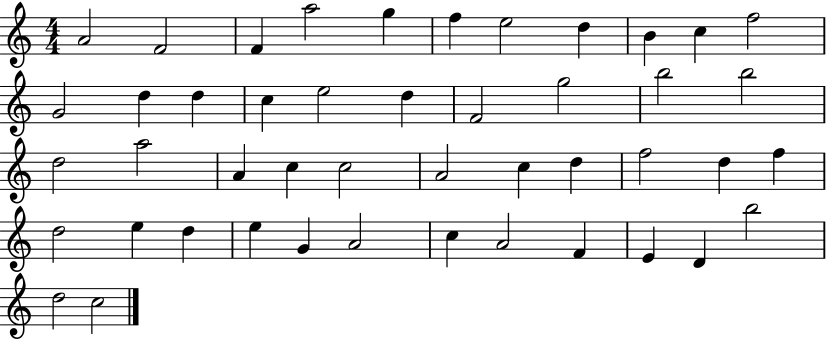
X:1
T:
M:4/4
L:1/8
K:C
A4 F4 | F2 a4 g2 | f2 e4 d2 | B2 c2 f4 |
G4 d2 d2 | c2 e4 d2 | F4 g4 | b4 b4 |
d4 a4 | A2 c2 c4 | A4 c2 d2 | f4 d2 f2 |
d4 e2 d2 | e2 G2 A4 | c2 A4 F2 | E2 D2 b4 |
d4 c4 |]